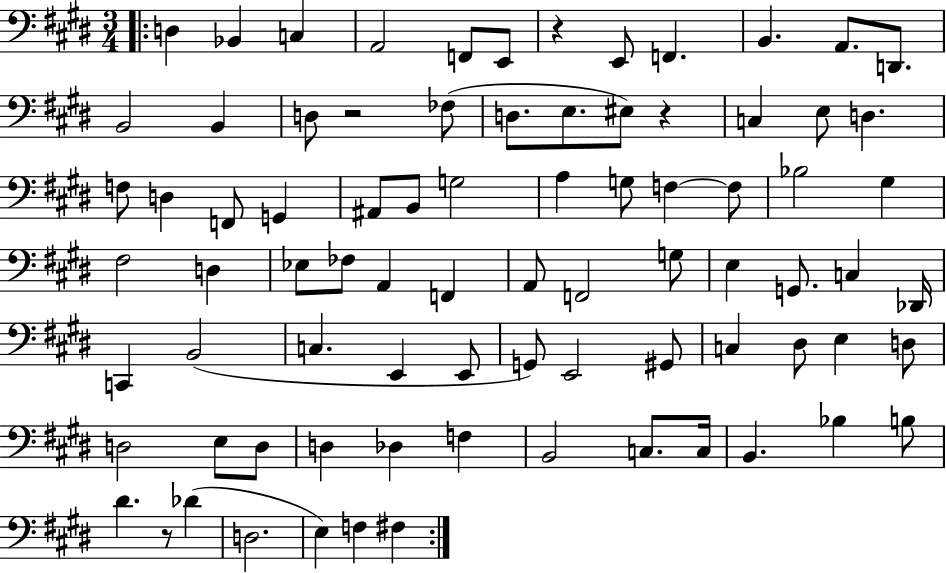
X:1
T:
M:3/4
L:1/8
K:E clef=bass
|: =D,2 _B,,2 =C,2 | A,,4 =F,, E,, | z2 E,, =F,,3 | B,,3 A,,3/2 =D,,3/2 |
B,,4 B,,2 | =D, z4 (_F, | =D,3/2 E,3/2 ^E,) z2 | =C,2 E, =D,3 |
=F, =D,2 =F,, =G,,2 | ^A,, B,, =G,4 | A,2 =G, =F,2- =F, | _B,4 G,2 |
F,4 =D,2 | _E, _F, A,,2 =F,,2 | A,, =F,,4 =G, | E,2 =G,,3/2 =C,2 _D,,/2 |
=C,,2 (B,,4 | =C,3 E,,2 E,, | =G,,) E,,4 ^G,, | =C,2 D, E,2 =D, |
=D,4 E, =D, | =D,2 _D,2 =F,2 | B,,4 =C,3/2 =C,/2 | B,,3 _B,2 =B, |
D3 z (_D2 | =D,6 | E,2) =F,2 ^F,2 :|